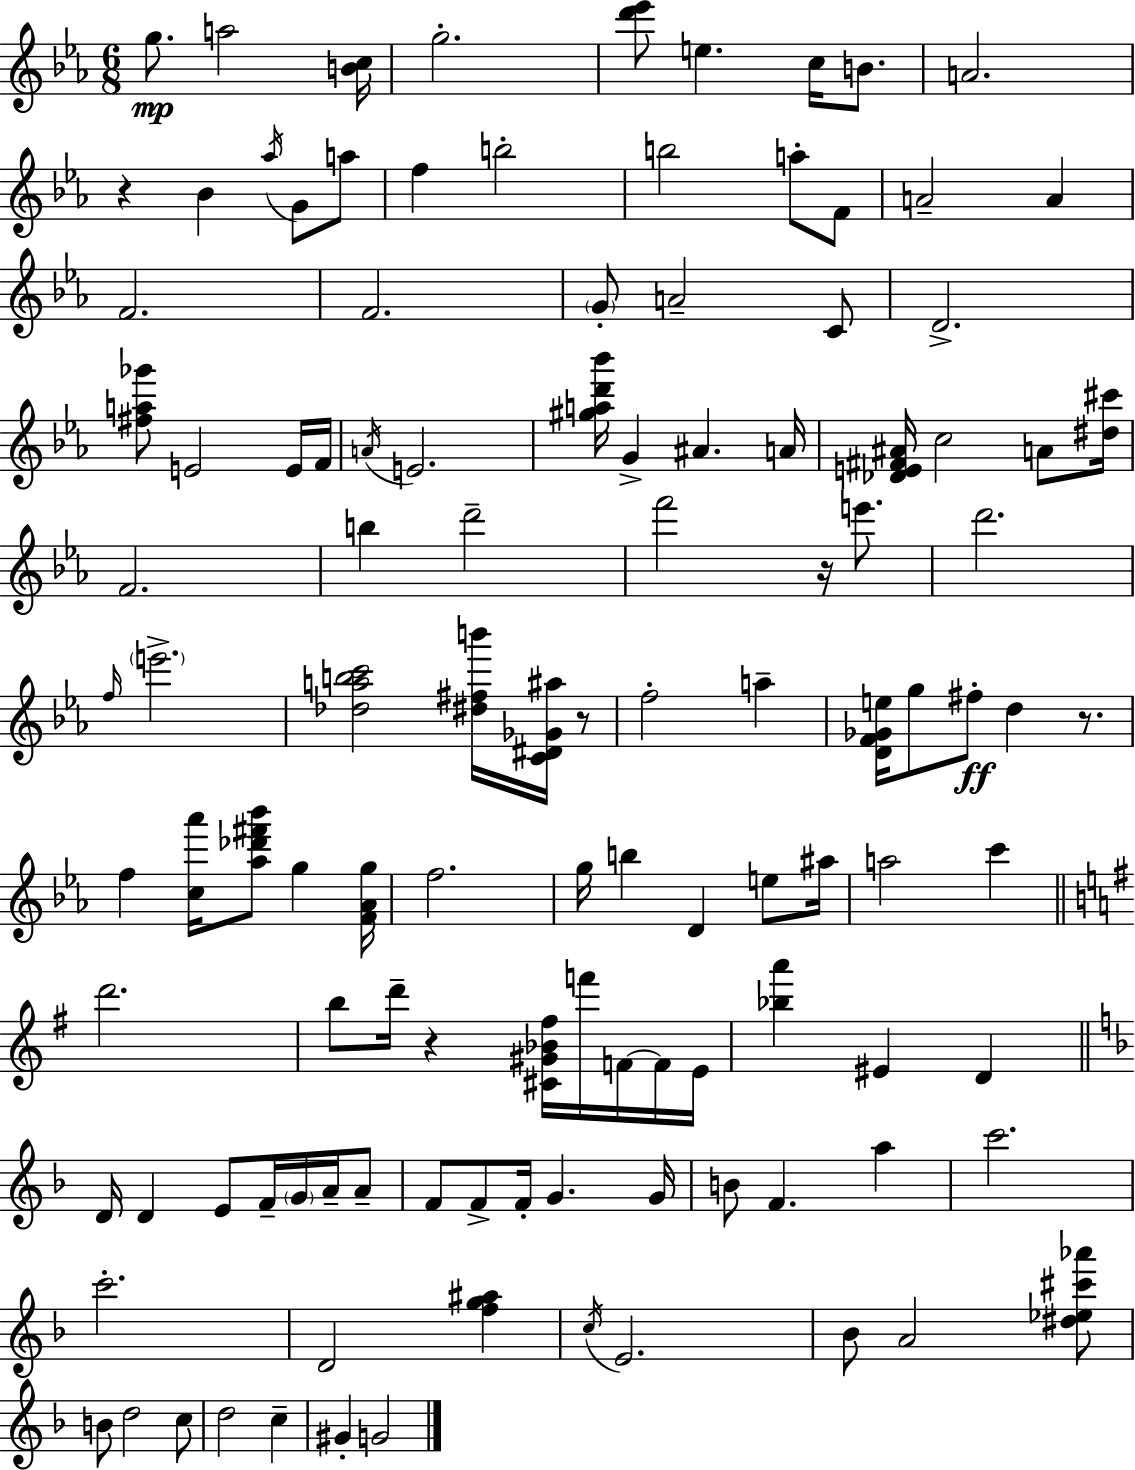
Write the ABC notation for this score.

X:1
T:
M:6/8
L:1/8
K:Eb
!mp!g3/2 =a4 [=Bc]/2 | .g6 | [d'e'] =e3 c/2 =B3/2 | =A6 |
z2 B2 {/a/2} G =a | f2 .=b4 | =b4 .=a F | !tenuto!=A4 =A2 |
F6 | F6 | .G !tenuto!=A4 C | !accent!D6 |
[^f=a_g'] =E4 =E/2 =F/2 | {/=A/2} =E6 | [^g=ad'b']/2 !accent!=G2 ^A3 =A/2 | [_D=E^F^A]/2 c4 =A [^d^c']/2 |
F6 | =b2 !tenuto!d'4 | f'4 z/2 =e'3/2 | d'6 |
{f/2} !accent!=e'6 | [_d=a=bc']4 [^d^f=b']/2 [C^D_G^a]/2 z | .f4 !tenuto!=a2 | [DF_G=e]/2 =g !ff!.^f d2 z3/2 |
f2 [ca']/2 [a_d'^f'b'] g2 [=FAg]/2 | f6 | g/2 =b2 D2 =e ^a/2 | =a4 c'2 ||
K:G
d'6 | b !tenuto!d'/2 z2 [^C^G_Bf]/2 =f'/2 =F/2- =F/2 E/2 | [_ba']2 ^E2 D2 ||
K:F
D/2 D2 E !tenuto!F/2 G/2 !tenuto!A/2 !tenuto!A | F !accent!F .F/2 G3 G/2 | =B F3 a2 | c'6 |
.c'6 | D4 [fg^a]2 | {/c/2} E6 | B A4 [^d_e^c'_a'] |
=B d4 c | d4 !tenuto!c2 | .^G2 =G4 |]